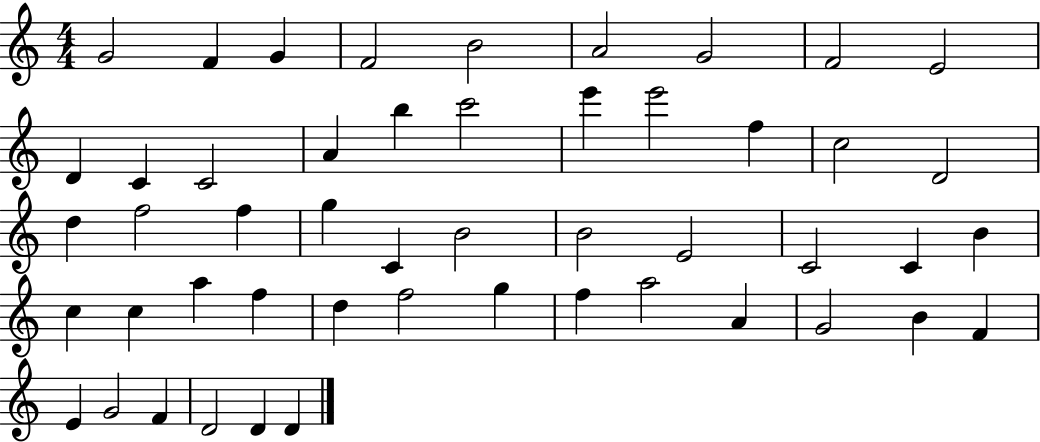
G4/h F4/q G4/q F4/h B4/h A4/h G4/h F4/h E4/h D4/q C4/q C4/h A4/q B5/q C6/h E6/q E6/h F5/q C5/h D4/h D5/q F5/h F5/q G5/q C4/q B4/h B4/h E4/h C4/h C4/q B4/q C5/q C5/q A5/q F5/q D5/q F5/h G5/q F5/q A5/h A4/q G4/h B4/q F4/q E4/q G4/h F4/q D4/h D4/q D4/q